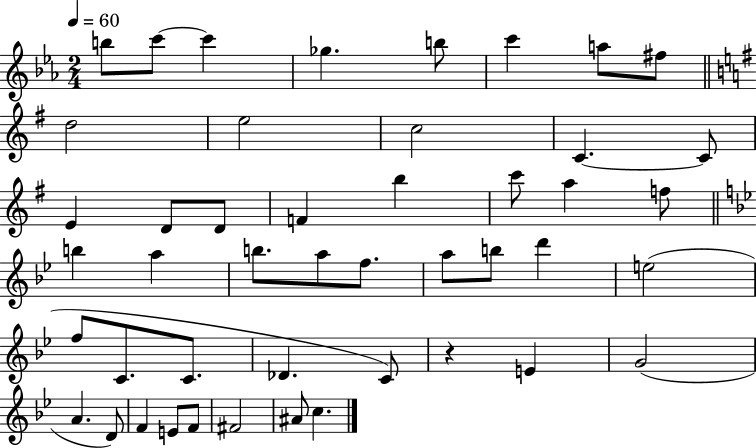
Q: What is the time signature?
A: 2/4